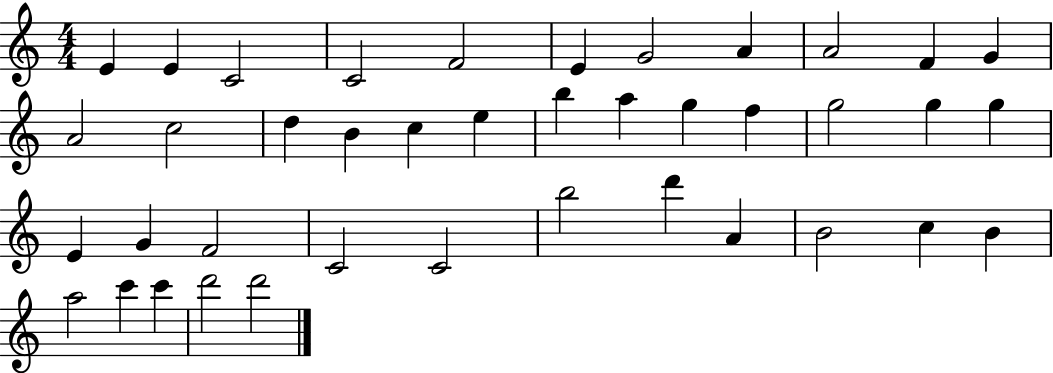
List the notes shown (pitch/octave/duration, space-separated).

E4/q E4/q C4/h C4/h F4/h E4/q G4/h A4/q A4/h F4/q G4/q A4/h C5/h D5/q B4/q C5/q E5/q B5/q A5/q G5/q F5/q G5/h G5/q G5/q E4/q G4/q F4/h C4/h C4/h B5/h D6/q A4/q B4/h C5/q B4/q A5/h C6/q C6/q D6/h D6/h